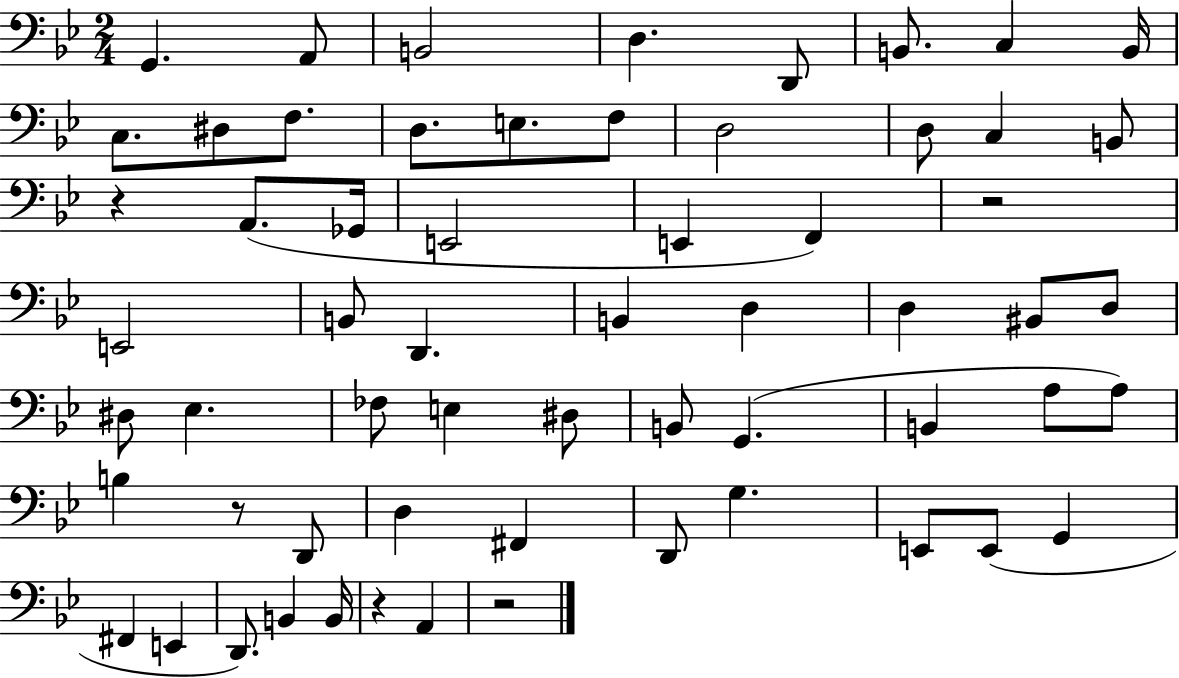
G2/q. A2/e B2/h D3/q. D2/e B2/e. C3/q B2/s C3/e. D#3/e F3/e. D3/e. E3/e. F3/e D3/h D3/e C3/q B2/e R/q A2/e. Gb2/s E2/h E2/q F2/q R/h E2/h B2/e D2/q. B2/q D3/q D3/q B#2/e D3/e D#3/e Eb3/q. Fb3/e E3/q D#3/e B2/e G2/q. B2/q A3/e A3/e B3/q R/e D2/e D3/q F#2/q D2/e G3/q. E2/e E2/e G2/q F#2/q E2/q D2/e. B2/q B2/s R/q A2/q R/h